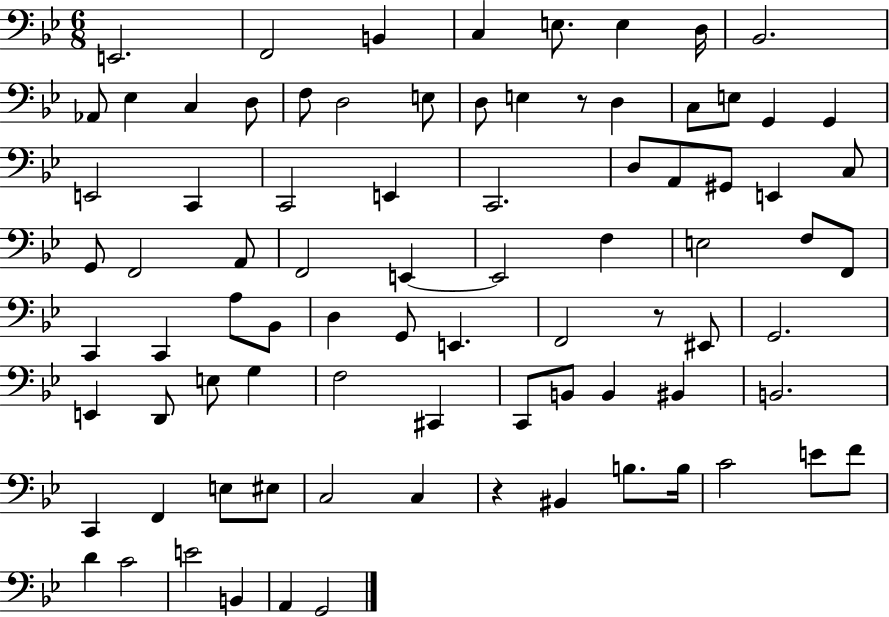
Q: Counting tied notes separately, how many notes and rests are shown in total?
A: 84